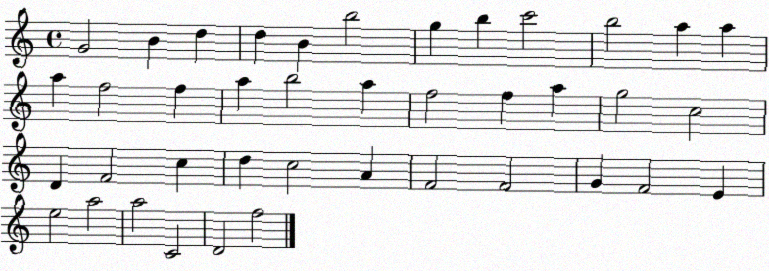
X:1
T:
M:C
L:1/8
K:C
G4 B2 d2 | d2 B2 b4 | g2 b2 c'4 | b4 a2 a2 |
a2 f4 f2 | a2 b4 a2 | f4 f2 a2 | g4 c4 |
D2 F4 c2 | d2 c4 A2 | F4 F4 | G2 F4 E2 |
e4 a4 | a4 C4 | D4 f4 |]